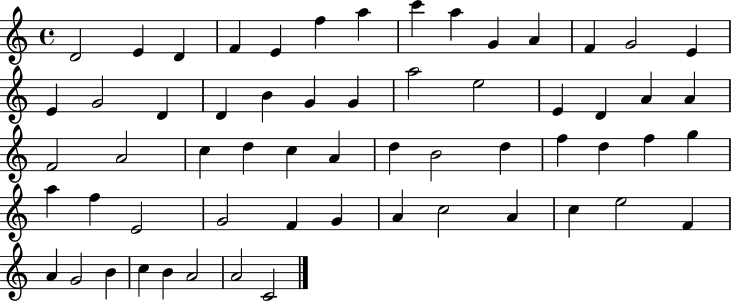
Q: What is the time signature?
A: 4/4